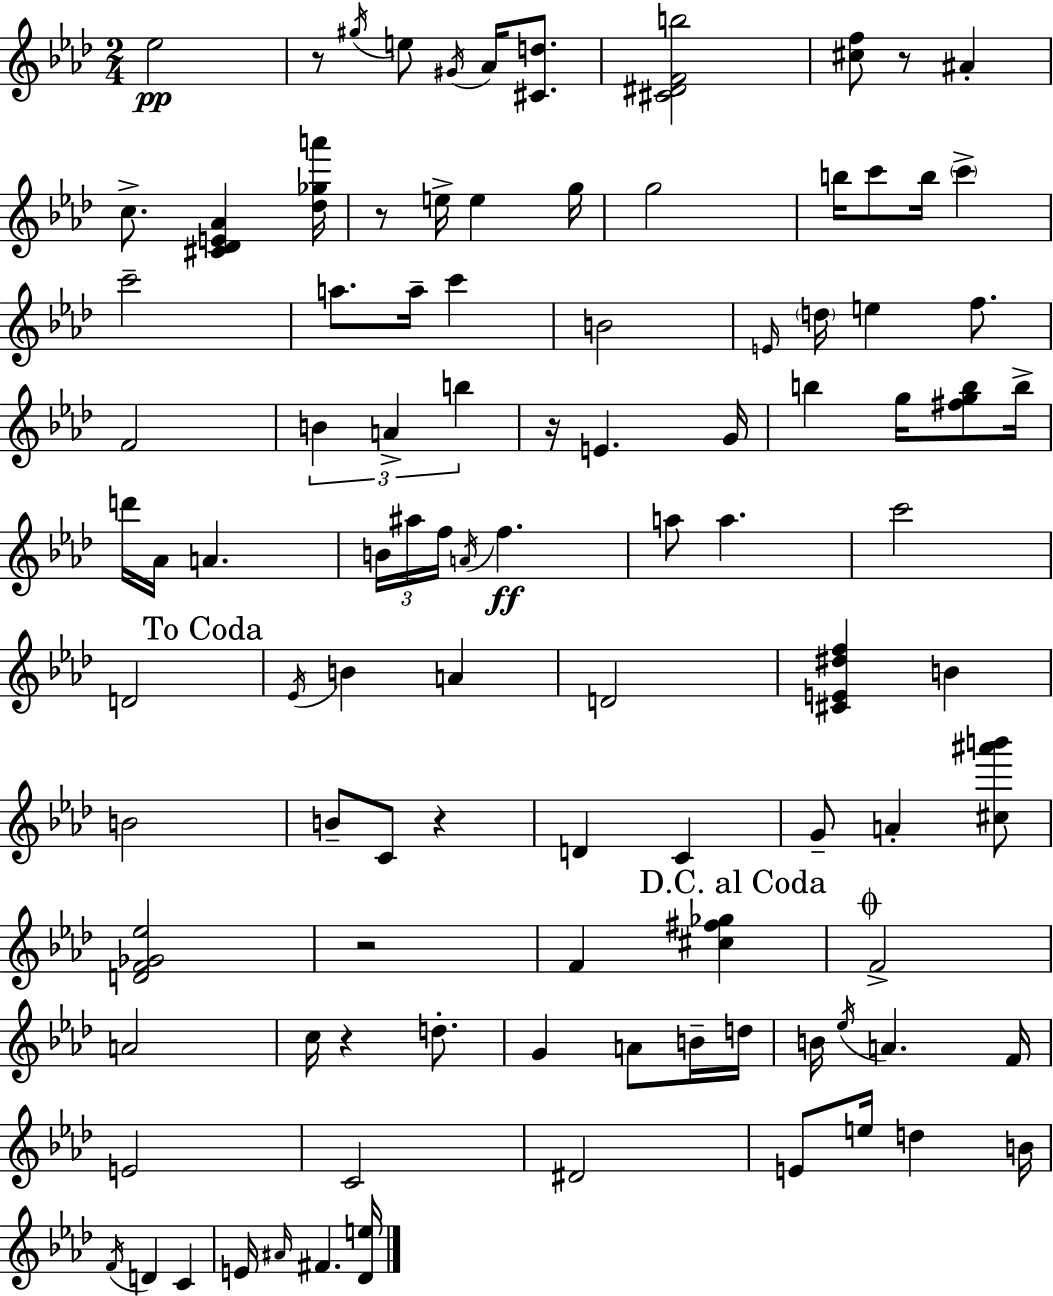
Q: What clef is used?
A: treble